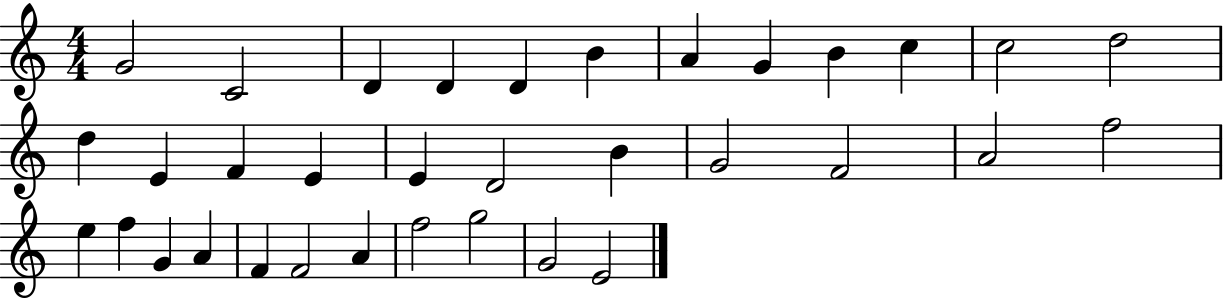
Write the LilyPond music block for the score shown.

{
  \clef treble
  \numericTimeSignature
  \time 4/4
  \key c \major
  g'2 c'2 | d'4 d'4 d'4 b'4 | a'4 g'4 b'4 c''4 | c''2 d''2 | \break d''4 e'4 f'4 e'4 | e'4 d'2 b'4 | g'2 f'2 | a'2 f''2 | \break e''4 f''4 g'4 a'4 | f'4 f'2 a'4 | f''2 g''2 | g'2 e'2 | \break \bar "|."
}